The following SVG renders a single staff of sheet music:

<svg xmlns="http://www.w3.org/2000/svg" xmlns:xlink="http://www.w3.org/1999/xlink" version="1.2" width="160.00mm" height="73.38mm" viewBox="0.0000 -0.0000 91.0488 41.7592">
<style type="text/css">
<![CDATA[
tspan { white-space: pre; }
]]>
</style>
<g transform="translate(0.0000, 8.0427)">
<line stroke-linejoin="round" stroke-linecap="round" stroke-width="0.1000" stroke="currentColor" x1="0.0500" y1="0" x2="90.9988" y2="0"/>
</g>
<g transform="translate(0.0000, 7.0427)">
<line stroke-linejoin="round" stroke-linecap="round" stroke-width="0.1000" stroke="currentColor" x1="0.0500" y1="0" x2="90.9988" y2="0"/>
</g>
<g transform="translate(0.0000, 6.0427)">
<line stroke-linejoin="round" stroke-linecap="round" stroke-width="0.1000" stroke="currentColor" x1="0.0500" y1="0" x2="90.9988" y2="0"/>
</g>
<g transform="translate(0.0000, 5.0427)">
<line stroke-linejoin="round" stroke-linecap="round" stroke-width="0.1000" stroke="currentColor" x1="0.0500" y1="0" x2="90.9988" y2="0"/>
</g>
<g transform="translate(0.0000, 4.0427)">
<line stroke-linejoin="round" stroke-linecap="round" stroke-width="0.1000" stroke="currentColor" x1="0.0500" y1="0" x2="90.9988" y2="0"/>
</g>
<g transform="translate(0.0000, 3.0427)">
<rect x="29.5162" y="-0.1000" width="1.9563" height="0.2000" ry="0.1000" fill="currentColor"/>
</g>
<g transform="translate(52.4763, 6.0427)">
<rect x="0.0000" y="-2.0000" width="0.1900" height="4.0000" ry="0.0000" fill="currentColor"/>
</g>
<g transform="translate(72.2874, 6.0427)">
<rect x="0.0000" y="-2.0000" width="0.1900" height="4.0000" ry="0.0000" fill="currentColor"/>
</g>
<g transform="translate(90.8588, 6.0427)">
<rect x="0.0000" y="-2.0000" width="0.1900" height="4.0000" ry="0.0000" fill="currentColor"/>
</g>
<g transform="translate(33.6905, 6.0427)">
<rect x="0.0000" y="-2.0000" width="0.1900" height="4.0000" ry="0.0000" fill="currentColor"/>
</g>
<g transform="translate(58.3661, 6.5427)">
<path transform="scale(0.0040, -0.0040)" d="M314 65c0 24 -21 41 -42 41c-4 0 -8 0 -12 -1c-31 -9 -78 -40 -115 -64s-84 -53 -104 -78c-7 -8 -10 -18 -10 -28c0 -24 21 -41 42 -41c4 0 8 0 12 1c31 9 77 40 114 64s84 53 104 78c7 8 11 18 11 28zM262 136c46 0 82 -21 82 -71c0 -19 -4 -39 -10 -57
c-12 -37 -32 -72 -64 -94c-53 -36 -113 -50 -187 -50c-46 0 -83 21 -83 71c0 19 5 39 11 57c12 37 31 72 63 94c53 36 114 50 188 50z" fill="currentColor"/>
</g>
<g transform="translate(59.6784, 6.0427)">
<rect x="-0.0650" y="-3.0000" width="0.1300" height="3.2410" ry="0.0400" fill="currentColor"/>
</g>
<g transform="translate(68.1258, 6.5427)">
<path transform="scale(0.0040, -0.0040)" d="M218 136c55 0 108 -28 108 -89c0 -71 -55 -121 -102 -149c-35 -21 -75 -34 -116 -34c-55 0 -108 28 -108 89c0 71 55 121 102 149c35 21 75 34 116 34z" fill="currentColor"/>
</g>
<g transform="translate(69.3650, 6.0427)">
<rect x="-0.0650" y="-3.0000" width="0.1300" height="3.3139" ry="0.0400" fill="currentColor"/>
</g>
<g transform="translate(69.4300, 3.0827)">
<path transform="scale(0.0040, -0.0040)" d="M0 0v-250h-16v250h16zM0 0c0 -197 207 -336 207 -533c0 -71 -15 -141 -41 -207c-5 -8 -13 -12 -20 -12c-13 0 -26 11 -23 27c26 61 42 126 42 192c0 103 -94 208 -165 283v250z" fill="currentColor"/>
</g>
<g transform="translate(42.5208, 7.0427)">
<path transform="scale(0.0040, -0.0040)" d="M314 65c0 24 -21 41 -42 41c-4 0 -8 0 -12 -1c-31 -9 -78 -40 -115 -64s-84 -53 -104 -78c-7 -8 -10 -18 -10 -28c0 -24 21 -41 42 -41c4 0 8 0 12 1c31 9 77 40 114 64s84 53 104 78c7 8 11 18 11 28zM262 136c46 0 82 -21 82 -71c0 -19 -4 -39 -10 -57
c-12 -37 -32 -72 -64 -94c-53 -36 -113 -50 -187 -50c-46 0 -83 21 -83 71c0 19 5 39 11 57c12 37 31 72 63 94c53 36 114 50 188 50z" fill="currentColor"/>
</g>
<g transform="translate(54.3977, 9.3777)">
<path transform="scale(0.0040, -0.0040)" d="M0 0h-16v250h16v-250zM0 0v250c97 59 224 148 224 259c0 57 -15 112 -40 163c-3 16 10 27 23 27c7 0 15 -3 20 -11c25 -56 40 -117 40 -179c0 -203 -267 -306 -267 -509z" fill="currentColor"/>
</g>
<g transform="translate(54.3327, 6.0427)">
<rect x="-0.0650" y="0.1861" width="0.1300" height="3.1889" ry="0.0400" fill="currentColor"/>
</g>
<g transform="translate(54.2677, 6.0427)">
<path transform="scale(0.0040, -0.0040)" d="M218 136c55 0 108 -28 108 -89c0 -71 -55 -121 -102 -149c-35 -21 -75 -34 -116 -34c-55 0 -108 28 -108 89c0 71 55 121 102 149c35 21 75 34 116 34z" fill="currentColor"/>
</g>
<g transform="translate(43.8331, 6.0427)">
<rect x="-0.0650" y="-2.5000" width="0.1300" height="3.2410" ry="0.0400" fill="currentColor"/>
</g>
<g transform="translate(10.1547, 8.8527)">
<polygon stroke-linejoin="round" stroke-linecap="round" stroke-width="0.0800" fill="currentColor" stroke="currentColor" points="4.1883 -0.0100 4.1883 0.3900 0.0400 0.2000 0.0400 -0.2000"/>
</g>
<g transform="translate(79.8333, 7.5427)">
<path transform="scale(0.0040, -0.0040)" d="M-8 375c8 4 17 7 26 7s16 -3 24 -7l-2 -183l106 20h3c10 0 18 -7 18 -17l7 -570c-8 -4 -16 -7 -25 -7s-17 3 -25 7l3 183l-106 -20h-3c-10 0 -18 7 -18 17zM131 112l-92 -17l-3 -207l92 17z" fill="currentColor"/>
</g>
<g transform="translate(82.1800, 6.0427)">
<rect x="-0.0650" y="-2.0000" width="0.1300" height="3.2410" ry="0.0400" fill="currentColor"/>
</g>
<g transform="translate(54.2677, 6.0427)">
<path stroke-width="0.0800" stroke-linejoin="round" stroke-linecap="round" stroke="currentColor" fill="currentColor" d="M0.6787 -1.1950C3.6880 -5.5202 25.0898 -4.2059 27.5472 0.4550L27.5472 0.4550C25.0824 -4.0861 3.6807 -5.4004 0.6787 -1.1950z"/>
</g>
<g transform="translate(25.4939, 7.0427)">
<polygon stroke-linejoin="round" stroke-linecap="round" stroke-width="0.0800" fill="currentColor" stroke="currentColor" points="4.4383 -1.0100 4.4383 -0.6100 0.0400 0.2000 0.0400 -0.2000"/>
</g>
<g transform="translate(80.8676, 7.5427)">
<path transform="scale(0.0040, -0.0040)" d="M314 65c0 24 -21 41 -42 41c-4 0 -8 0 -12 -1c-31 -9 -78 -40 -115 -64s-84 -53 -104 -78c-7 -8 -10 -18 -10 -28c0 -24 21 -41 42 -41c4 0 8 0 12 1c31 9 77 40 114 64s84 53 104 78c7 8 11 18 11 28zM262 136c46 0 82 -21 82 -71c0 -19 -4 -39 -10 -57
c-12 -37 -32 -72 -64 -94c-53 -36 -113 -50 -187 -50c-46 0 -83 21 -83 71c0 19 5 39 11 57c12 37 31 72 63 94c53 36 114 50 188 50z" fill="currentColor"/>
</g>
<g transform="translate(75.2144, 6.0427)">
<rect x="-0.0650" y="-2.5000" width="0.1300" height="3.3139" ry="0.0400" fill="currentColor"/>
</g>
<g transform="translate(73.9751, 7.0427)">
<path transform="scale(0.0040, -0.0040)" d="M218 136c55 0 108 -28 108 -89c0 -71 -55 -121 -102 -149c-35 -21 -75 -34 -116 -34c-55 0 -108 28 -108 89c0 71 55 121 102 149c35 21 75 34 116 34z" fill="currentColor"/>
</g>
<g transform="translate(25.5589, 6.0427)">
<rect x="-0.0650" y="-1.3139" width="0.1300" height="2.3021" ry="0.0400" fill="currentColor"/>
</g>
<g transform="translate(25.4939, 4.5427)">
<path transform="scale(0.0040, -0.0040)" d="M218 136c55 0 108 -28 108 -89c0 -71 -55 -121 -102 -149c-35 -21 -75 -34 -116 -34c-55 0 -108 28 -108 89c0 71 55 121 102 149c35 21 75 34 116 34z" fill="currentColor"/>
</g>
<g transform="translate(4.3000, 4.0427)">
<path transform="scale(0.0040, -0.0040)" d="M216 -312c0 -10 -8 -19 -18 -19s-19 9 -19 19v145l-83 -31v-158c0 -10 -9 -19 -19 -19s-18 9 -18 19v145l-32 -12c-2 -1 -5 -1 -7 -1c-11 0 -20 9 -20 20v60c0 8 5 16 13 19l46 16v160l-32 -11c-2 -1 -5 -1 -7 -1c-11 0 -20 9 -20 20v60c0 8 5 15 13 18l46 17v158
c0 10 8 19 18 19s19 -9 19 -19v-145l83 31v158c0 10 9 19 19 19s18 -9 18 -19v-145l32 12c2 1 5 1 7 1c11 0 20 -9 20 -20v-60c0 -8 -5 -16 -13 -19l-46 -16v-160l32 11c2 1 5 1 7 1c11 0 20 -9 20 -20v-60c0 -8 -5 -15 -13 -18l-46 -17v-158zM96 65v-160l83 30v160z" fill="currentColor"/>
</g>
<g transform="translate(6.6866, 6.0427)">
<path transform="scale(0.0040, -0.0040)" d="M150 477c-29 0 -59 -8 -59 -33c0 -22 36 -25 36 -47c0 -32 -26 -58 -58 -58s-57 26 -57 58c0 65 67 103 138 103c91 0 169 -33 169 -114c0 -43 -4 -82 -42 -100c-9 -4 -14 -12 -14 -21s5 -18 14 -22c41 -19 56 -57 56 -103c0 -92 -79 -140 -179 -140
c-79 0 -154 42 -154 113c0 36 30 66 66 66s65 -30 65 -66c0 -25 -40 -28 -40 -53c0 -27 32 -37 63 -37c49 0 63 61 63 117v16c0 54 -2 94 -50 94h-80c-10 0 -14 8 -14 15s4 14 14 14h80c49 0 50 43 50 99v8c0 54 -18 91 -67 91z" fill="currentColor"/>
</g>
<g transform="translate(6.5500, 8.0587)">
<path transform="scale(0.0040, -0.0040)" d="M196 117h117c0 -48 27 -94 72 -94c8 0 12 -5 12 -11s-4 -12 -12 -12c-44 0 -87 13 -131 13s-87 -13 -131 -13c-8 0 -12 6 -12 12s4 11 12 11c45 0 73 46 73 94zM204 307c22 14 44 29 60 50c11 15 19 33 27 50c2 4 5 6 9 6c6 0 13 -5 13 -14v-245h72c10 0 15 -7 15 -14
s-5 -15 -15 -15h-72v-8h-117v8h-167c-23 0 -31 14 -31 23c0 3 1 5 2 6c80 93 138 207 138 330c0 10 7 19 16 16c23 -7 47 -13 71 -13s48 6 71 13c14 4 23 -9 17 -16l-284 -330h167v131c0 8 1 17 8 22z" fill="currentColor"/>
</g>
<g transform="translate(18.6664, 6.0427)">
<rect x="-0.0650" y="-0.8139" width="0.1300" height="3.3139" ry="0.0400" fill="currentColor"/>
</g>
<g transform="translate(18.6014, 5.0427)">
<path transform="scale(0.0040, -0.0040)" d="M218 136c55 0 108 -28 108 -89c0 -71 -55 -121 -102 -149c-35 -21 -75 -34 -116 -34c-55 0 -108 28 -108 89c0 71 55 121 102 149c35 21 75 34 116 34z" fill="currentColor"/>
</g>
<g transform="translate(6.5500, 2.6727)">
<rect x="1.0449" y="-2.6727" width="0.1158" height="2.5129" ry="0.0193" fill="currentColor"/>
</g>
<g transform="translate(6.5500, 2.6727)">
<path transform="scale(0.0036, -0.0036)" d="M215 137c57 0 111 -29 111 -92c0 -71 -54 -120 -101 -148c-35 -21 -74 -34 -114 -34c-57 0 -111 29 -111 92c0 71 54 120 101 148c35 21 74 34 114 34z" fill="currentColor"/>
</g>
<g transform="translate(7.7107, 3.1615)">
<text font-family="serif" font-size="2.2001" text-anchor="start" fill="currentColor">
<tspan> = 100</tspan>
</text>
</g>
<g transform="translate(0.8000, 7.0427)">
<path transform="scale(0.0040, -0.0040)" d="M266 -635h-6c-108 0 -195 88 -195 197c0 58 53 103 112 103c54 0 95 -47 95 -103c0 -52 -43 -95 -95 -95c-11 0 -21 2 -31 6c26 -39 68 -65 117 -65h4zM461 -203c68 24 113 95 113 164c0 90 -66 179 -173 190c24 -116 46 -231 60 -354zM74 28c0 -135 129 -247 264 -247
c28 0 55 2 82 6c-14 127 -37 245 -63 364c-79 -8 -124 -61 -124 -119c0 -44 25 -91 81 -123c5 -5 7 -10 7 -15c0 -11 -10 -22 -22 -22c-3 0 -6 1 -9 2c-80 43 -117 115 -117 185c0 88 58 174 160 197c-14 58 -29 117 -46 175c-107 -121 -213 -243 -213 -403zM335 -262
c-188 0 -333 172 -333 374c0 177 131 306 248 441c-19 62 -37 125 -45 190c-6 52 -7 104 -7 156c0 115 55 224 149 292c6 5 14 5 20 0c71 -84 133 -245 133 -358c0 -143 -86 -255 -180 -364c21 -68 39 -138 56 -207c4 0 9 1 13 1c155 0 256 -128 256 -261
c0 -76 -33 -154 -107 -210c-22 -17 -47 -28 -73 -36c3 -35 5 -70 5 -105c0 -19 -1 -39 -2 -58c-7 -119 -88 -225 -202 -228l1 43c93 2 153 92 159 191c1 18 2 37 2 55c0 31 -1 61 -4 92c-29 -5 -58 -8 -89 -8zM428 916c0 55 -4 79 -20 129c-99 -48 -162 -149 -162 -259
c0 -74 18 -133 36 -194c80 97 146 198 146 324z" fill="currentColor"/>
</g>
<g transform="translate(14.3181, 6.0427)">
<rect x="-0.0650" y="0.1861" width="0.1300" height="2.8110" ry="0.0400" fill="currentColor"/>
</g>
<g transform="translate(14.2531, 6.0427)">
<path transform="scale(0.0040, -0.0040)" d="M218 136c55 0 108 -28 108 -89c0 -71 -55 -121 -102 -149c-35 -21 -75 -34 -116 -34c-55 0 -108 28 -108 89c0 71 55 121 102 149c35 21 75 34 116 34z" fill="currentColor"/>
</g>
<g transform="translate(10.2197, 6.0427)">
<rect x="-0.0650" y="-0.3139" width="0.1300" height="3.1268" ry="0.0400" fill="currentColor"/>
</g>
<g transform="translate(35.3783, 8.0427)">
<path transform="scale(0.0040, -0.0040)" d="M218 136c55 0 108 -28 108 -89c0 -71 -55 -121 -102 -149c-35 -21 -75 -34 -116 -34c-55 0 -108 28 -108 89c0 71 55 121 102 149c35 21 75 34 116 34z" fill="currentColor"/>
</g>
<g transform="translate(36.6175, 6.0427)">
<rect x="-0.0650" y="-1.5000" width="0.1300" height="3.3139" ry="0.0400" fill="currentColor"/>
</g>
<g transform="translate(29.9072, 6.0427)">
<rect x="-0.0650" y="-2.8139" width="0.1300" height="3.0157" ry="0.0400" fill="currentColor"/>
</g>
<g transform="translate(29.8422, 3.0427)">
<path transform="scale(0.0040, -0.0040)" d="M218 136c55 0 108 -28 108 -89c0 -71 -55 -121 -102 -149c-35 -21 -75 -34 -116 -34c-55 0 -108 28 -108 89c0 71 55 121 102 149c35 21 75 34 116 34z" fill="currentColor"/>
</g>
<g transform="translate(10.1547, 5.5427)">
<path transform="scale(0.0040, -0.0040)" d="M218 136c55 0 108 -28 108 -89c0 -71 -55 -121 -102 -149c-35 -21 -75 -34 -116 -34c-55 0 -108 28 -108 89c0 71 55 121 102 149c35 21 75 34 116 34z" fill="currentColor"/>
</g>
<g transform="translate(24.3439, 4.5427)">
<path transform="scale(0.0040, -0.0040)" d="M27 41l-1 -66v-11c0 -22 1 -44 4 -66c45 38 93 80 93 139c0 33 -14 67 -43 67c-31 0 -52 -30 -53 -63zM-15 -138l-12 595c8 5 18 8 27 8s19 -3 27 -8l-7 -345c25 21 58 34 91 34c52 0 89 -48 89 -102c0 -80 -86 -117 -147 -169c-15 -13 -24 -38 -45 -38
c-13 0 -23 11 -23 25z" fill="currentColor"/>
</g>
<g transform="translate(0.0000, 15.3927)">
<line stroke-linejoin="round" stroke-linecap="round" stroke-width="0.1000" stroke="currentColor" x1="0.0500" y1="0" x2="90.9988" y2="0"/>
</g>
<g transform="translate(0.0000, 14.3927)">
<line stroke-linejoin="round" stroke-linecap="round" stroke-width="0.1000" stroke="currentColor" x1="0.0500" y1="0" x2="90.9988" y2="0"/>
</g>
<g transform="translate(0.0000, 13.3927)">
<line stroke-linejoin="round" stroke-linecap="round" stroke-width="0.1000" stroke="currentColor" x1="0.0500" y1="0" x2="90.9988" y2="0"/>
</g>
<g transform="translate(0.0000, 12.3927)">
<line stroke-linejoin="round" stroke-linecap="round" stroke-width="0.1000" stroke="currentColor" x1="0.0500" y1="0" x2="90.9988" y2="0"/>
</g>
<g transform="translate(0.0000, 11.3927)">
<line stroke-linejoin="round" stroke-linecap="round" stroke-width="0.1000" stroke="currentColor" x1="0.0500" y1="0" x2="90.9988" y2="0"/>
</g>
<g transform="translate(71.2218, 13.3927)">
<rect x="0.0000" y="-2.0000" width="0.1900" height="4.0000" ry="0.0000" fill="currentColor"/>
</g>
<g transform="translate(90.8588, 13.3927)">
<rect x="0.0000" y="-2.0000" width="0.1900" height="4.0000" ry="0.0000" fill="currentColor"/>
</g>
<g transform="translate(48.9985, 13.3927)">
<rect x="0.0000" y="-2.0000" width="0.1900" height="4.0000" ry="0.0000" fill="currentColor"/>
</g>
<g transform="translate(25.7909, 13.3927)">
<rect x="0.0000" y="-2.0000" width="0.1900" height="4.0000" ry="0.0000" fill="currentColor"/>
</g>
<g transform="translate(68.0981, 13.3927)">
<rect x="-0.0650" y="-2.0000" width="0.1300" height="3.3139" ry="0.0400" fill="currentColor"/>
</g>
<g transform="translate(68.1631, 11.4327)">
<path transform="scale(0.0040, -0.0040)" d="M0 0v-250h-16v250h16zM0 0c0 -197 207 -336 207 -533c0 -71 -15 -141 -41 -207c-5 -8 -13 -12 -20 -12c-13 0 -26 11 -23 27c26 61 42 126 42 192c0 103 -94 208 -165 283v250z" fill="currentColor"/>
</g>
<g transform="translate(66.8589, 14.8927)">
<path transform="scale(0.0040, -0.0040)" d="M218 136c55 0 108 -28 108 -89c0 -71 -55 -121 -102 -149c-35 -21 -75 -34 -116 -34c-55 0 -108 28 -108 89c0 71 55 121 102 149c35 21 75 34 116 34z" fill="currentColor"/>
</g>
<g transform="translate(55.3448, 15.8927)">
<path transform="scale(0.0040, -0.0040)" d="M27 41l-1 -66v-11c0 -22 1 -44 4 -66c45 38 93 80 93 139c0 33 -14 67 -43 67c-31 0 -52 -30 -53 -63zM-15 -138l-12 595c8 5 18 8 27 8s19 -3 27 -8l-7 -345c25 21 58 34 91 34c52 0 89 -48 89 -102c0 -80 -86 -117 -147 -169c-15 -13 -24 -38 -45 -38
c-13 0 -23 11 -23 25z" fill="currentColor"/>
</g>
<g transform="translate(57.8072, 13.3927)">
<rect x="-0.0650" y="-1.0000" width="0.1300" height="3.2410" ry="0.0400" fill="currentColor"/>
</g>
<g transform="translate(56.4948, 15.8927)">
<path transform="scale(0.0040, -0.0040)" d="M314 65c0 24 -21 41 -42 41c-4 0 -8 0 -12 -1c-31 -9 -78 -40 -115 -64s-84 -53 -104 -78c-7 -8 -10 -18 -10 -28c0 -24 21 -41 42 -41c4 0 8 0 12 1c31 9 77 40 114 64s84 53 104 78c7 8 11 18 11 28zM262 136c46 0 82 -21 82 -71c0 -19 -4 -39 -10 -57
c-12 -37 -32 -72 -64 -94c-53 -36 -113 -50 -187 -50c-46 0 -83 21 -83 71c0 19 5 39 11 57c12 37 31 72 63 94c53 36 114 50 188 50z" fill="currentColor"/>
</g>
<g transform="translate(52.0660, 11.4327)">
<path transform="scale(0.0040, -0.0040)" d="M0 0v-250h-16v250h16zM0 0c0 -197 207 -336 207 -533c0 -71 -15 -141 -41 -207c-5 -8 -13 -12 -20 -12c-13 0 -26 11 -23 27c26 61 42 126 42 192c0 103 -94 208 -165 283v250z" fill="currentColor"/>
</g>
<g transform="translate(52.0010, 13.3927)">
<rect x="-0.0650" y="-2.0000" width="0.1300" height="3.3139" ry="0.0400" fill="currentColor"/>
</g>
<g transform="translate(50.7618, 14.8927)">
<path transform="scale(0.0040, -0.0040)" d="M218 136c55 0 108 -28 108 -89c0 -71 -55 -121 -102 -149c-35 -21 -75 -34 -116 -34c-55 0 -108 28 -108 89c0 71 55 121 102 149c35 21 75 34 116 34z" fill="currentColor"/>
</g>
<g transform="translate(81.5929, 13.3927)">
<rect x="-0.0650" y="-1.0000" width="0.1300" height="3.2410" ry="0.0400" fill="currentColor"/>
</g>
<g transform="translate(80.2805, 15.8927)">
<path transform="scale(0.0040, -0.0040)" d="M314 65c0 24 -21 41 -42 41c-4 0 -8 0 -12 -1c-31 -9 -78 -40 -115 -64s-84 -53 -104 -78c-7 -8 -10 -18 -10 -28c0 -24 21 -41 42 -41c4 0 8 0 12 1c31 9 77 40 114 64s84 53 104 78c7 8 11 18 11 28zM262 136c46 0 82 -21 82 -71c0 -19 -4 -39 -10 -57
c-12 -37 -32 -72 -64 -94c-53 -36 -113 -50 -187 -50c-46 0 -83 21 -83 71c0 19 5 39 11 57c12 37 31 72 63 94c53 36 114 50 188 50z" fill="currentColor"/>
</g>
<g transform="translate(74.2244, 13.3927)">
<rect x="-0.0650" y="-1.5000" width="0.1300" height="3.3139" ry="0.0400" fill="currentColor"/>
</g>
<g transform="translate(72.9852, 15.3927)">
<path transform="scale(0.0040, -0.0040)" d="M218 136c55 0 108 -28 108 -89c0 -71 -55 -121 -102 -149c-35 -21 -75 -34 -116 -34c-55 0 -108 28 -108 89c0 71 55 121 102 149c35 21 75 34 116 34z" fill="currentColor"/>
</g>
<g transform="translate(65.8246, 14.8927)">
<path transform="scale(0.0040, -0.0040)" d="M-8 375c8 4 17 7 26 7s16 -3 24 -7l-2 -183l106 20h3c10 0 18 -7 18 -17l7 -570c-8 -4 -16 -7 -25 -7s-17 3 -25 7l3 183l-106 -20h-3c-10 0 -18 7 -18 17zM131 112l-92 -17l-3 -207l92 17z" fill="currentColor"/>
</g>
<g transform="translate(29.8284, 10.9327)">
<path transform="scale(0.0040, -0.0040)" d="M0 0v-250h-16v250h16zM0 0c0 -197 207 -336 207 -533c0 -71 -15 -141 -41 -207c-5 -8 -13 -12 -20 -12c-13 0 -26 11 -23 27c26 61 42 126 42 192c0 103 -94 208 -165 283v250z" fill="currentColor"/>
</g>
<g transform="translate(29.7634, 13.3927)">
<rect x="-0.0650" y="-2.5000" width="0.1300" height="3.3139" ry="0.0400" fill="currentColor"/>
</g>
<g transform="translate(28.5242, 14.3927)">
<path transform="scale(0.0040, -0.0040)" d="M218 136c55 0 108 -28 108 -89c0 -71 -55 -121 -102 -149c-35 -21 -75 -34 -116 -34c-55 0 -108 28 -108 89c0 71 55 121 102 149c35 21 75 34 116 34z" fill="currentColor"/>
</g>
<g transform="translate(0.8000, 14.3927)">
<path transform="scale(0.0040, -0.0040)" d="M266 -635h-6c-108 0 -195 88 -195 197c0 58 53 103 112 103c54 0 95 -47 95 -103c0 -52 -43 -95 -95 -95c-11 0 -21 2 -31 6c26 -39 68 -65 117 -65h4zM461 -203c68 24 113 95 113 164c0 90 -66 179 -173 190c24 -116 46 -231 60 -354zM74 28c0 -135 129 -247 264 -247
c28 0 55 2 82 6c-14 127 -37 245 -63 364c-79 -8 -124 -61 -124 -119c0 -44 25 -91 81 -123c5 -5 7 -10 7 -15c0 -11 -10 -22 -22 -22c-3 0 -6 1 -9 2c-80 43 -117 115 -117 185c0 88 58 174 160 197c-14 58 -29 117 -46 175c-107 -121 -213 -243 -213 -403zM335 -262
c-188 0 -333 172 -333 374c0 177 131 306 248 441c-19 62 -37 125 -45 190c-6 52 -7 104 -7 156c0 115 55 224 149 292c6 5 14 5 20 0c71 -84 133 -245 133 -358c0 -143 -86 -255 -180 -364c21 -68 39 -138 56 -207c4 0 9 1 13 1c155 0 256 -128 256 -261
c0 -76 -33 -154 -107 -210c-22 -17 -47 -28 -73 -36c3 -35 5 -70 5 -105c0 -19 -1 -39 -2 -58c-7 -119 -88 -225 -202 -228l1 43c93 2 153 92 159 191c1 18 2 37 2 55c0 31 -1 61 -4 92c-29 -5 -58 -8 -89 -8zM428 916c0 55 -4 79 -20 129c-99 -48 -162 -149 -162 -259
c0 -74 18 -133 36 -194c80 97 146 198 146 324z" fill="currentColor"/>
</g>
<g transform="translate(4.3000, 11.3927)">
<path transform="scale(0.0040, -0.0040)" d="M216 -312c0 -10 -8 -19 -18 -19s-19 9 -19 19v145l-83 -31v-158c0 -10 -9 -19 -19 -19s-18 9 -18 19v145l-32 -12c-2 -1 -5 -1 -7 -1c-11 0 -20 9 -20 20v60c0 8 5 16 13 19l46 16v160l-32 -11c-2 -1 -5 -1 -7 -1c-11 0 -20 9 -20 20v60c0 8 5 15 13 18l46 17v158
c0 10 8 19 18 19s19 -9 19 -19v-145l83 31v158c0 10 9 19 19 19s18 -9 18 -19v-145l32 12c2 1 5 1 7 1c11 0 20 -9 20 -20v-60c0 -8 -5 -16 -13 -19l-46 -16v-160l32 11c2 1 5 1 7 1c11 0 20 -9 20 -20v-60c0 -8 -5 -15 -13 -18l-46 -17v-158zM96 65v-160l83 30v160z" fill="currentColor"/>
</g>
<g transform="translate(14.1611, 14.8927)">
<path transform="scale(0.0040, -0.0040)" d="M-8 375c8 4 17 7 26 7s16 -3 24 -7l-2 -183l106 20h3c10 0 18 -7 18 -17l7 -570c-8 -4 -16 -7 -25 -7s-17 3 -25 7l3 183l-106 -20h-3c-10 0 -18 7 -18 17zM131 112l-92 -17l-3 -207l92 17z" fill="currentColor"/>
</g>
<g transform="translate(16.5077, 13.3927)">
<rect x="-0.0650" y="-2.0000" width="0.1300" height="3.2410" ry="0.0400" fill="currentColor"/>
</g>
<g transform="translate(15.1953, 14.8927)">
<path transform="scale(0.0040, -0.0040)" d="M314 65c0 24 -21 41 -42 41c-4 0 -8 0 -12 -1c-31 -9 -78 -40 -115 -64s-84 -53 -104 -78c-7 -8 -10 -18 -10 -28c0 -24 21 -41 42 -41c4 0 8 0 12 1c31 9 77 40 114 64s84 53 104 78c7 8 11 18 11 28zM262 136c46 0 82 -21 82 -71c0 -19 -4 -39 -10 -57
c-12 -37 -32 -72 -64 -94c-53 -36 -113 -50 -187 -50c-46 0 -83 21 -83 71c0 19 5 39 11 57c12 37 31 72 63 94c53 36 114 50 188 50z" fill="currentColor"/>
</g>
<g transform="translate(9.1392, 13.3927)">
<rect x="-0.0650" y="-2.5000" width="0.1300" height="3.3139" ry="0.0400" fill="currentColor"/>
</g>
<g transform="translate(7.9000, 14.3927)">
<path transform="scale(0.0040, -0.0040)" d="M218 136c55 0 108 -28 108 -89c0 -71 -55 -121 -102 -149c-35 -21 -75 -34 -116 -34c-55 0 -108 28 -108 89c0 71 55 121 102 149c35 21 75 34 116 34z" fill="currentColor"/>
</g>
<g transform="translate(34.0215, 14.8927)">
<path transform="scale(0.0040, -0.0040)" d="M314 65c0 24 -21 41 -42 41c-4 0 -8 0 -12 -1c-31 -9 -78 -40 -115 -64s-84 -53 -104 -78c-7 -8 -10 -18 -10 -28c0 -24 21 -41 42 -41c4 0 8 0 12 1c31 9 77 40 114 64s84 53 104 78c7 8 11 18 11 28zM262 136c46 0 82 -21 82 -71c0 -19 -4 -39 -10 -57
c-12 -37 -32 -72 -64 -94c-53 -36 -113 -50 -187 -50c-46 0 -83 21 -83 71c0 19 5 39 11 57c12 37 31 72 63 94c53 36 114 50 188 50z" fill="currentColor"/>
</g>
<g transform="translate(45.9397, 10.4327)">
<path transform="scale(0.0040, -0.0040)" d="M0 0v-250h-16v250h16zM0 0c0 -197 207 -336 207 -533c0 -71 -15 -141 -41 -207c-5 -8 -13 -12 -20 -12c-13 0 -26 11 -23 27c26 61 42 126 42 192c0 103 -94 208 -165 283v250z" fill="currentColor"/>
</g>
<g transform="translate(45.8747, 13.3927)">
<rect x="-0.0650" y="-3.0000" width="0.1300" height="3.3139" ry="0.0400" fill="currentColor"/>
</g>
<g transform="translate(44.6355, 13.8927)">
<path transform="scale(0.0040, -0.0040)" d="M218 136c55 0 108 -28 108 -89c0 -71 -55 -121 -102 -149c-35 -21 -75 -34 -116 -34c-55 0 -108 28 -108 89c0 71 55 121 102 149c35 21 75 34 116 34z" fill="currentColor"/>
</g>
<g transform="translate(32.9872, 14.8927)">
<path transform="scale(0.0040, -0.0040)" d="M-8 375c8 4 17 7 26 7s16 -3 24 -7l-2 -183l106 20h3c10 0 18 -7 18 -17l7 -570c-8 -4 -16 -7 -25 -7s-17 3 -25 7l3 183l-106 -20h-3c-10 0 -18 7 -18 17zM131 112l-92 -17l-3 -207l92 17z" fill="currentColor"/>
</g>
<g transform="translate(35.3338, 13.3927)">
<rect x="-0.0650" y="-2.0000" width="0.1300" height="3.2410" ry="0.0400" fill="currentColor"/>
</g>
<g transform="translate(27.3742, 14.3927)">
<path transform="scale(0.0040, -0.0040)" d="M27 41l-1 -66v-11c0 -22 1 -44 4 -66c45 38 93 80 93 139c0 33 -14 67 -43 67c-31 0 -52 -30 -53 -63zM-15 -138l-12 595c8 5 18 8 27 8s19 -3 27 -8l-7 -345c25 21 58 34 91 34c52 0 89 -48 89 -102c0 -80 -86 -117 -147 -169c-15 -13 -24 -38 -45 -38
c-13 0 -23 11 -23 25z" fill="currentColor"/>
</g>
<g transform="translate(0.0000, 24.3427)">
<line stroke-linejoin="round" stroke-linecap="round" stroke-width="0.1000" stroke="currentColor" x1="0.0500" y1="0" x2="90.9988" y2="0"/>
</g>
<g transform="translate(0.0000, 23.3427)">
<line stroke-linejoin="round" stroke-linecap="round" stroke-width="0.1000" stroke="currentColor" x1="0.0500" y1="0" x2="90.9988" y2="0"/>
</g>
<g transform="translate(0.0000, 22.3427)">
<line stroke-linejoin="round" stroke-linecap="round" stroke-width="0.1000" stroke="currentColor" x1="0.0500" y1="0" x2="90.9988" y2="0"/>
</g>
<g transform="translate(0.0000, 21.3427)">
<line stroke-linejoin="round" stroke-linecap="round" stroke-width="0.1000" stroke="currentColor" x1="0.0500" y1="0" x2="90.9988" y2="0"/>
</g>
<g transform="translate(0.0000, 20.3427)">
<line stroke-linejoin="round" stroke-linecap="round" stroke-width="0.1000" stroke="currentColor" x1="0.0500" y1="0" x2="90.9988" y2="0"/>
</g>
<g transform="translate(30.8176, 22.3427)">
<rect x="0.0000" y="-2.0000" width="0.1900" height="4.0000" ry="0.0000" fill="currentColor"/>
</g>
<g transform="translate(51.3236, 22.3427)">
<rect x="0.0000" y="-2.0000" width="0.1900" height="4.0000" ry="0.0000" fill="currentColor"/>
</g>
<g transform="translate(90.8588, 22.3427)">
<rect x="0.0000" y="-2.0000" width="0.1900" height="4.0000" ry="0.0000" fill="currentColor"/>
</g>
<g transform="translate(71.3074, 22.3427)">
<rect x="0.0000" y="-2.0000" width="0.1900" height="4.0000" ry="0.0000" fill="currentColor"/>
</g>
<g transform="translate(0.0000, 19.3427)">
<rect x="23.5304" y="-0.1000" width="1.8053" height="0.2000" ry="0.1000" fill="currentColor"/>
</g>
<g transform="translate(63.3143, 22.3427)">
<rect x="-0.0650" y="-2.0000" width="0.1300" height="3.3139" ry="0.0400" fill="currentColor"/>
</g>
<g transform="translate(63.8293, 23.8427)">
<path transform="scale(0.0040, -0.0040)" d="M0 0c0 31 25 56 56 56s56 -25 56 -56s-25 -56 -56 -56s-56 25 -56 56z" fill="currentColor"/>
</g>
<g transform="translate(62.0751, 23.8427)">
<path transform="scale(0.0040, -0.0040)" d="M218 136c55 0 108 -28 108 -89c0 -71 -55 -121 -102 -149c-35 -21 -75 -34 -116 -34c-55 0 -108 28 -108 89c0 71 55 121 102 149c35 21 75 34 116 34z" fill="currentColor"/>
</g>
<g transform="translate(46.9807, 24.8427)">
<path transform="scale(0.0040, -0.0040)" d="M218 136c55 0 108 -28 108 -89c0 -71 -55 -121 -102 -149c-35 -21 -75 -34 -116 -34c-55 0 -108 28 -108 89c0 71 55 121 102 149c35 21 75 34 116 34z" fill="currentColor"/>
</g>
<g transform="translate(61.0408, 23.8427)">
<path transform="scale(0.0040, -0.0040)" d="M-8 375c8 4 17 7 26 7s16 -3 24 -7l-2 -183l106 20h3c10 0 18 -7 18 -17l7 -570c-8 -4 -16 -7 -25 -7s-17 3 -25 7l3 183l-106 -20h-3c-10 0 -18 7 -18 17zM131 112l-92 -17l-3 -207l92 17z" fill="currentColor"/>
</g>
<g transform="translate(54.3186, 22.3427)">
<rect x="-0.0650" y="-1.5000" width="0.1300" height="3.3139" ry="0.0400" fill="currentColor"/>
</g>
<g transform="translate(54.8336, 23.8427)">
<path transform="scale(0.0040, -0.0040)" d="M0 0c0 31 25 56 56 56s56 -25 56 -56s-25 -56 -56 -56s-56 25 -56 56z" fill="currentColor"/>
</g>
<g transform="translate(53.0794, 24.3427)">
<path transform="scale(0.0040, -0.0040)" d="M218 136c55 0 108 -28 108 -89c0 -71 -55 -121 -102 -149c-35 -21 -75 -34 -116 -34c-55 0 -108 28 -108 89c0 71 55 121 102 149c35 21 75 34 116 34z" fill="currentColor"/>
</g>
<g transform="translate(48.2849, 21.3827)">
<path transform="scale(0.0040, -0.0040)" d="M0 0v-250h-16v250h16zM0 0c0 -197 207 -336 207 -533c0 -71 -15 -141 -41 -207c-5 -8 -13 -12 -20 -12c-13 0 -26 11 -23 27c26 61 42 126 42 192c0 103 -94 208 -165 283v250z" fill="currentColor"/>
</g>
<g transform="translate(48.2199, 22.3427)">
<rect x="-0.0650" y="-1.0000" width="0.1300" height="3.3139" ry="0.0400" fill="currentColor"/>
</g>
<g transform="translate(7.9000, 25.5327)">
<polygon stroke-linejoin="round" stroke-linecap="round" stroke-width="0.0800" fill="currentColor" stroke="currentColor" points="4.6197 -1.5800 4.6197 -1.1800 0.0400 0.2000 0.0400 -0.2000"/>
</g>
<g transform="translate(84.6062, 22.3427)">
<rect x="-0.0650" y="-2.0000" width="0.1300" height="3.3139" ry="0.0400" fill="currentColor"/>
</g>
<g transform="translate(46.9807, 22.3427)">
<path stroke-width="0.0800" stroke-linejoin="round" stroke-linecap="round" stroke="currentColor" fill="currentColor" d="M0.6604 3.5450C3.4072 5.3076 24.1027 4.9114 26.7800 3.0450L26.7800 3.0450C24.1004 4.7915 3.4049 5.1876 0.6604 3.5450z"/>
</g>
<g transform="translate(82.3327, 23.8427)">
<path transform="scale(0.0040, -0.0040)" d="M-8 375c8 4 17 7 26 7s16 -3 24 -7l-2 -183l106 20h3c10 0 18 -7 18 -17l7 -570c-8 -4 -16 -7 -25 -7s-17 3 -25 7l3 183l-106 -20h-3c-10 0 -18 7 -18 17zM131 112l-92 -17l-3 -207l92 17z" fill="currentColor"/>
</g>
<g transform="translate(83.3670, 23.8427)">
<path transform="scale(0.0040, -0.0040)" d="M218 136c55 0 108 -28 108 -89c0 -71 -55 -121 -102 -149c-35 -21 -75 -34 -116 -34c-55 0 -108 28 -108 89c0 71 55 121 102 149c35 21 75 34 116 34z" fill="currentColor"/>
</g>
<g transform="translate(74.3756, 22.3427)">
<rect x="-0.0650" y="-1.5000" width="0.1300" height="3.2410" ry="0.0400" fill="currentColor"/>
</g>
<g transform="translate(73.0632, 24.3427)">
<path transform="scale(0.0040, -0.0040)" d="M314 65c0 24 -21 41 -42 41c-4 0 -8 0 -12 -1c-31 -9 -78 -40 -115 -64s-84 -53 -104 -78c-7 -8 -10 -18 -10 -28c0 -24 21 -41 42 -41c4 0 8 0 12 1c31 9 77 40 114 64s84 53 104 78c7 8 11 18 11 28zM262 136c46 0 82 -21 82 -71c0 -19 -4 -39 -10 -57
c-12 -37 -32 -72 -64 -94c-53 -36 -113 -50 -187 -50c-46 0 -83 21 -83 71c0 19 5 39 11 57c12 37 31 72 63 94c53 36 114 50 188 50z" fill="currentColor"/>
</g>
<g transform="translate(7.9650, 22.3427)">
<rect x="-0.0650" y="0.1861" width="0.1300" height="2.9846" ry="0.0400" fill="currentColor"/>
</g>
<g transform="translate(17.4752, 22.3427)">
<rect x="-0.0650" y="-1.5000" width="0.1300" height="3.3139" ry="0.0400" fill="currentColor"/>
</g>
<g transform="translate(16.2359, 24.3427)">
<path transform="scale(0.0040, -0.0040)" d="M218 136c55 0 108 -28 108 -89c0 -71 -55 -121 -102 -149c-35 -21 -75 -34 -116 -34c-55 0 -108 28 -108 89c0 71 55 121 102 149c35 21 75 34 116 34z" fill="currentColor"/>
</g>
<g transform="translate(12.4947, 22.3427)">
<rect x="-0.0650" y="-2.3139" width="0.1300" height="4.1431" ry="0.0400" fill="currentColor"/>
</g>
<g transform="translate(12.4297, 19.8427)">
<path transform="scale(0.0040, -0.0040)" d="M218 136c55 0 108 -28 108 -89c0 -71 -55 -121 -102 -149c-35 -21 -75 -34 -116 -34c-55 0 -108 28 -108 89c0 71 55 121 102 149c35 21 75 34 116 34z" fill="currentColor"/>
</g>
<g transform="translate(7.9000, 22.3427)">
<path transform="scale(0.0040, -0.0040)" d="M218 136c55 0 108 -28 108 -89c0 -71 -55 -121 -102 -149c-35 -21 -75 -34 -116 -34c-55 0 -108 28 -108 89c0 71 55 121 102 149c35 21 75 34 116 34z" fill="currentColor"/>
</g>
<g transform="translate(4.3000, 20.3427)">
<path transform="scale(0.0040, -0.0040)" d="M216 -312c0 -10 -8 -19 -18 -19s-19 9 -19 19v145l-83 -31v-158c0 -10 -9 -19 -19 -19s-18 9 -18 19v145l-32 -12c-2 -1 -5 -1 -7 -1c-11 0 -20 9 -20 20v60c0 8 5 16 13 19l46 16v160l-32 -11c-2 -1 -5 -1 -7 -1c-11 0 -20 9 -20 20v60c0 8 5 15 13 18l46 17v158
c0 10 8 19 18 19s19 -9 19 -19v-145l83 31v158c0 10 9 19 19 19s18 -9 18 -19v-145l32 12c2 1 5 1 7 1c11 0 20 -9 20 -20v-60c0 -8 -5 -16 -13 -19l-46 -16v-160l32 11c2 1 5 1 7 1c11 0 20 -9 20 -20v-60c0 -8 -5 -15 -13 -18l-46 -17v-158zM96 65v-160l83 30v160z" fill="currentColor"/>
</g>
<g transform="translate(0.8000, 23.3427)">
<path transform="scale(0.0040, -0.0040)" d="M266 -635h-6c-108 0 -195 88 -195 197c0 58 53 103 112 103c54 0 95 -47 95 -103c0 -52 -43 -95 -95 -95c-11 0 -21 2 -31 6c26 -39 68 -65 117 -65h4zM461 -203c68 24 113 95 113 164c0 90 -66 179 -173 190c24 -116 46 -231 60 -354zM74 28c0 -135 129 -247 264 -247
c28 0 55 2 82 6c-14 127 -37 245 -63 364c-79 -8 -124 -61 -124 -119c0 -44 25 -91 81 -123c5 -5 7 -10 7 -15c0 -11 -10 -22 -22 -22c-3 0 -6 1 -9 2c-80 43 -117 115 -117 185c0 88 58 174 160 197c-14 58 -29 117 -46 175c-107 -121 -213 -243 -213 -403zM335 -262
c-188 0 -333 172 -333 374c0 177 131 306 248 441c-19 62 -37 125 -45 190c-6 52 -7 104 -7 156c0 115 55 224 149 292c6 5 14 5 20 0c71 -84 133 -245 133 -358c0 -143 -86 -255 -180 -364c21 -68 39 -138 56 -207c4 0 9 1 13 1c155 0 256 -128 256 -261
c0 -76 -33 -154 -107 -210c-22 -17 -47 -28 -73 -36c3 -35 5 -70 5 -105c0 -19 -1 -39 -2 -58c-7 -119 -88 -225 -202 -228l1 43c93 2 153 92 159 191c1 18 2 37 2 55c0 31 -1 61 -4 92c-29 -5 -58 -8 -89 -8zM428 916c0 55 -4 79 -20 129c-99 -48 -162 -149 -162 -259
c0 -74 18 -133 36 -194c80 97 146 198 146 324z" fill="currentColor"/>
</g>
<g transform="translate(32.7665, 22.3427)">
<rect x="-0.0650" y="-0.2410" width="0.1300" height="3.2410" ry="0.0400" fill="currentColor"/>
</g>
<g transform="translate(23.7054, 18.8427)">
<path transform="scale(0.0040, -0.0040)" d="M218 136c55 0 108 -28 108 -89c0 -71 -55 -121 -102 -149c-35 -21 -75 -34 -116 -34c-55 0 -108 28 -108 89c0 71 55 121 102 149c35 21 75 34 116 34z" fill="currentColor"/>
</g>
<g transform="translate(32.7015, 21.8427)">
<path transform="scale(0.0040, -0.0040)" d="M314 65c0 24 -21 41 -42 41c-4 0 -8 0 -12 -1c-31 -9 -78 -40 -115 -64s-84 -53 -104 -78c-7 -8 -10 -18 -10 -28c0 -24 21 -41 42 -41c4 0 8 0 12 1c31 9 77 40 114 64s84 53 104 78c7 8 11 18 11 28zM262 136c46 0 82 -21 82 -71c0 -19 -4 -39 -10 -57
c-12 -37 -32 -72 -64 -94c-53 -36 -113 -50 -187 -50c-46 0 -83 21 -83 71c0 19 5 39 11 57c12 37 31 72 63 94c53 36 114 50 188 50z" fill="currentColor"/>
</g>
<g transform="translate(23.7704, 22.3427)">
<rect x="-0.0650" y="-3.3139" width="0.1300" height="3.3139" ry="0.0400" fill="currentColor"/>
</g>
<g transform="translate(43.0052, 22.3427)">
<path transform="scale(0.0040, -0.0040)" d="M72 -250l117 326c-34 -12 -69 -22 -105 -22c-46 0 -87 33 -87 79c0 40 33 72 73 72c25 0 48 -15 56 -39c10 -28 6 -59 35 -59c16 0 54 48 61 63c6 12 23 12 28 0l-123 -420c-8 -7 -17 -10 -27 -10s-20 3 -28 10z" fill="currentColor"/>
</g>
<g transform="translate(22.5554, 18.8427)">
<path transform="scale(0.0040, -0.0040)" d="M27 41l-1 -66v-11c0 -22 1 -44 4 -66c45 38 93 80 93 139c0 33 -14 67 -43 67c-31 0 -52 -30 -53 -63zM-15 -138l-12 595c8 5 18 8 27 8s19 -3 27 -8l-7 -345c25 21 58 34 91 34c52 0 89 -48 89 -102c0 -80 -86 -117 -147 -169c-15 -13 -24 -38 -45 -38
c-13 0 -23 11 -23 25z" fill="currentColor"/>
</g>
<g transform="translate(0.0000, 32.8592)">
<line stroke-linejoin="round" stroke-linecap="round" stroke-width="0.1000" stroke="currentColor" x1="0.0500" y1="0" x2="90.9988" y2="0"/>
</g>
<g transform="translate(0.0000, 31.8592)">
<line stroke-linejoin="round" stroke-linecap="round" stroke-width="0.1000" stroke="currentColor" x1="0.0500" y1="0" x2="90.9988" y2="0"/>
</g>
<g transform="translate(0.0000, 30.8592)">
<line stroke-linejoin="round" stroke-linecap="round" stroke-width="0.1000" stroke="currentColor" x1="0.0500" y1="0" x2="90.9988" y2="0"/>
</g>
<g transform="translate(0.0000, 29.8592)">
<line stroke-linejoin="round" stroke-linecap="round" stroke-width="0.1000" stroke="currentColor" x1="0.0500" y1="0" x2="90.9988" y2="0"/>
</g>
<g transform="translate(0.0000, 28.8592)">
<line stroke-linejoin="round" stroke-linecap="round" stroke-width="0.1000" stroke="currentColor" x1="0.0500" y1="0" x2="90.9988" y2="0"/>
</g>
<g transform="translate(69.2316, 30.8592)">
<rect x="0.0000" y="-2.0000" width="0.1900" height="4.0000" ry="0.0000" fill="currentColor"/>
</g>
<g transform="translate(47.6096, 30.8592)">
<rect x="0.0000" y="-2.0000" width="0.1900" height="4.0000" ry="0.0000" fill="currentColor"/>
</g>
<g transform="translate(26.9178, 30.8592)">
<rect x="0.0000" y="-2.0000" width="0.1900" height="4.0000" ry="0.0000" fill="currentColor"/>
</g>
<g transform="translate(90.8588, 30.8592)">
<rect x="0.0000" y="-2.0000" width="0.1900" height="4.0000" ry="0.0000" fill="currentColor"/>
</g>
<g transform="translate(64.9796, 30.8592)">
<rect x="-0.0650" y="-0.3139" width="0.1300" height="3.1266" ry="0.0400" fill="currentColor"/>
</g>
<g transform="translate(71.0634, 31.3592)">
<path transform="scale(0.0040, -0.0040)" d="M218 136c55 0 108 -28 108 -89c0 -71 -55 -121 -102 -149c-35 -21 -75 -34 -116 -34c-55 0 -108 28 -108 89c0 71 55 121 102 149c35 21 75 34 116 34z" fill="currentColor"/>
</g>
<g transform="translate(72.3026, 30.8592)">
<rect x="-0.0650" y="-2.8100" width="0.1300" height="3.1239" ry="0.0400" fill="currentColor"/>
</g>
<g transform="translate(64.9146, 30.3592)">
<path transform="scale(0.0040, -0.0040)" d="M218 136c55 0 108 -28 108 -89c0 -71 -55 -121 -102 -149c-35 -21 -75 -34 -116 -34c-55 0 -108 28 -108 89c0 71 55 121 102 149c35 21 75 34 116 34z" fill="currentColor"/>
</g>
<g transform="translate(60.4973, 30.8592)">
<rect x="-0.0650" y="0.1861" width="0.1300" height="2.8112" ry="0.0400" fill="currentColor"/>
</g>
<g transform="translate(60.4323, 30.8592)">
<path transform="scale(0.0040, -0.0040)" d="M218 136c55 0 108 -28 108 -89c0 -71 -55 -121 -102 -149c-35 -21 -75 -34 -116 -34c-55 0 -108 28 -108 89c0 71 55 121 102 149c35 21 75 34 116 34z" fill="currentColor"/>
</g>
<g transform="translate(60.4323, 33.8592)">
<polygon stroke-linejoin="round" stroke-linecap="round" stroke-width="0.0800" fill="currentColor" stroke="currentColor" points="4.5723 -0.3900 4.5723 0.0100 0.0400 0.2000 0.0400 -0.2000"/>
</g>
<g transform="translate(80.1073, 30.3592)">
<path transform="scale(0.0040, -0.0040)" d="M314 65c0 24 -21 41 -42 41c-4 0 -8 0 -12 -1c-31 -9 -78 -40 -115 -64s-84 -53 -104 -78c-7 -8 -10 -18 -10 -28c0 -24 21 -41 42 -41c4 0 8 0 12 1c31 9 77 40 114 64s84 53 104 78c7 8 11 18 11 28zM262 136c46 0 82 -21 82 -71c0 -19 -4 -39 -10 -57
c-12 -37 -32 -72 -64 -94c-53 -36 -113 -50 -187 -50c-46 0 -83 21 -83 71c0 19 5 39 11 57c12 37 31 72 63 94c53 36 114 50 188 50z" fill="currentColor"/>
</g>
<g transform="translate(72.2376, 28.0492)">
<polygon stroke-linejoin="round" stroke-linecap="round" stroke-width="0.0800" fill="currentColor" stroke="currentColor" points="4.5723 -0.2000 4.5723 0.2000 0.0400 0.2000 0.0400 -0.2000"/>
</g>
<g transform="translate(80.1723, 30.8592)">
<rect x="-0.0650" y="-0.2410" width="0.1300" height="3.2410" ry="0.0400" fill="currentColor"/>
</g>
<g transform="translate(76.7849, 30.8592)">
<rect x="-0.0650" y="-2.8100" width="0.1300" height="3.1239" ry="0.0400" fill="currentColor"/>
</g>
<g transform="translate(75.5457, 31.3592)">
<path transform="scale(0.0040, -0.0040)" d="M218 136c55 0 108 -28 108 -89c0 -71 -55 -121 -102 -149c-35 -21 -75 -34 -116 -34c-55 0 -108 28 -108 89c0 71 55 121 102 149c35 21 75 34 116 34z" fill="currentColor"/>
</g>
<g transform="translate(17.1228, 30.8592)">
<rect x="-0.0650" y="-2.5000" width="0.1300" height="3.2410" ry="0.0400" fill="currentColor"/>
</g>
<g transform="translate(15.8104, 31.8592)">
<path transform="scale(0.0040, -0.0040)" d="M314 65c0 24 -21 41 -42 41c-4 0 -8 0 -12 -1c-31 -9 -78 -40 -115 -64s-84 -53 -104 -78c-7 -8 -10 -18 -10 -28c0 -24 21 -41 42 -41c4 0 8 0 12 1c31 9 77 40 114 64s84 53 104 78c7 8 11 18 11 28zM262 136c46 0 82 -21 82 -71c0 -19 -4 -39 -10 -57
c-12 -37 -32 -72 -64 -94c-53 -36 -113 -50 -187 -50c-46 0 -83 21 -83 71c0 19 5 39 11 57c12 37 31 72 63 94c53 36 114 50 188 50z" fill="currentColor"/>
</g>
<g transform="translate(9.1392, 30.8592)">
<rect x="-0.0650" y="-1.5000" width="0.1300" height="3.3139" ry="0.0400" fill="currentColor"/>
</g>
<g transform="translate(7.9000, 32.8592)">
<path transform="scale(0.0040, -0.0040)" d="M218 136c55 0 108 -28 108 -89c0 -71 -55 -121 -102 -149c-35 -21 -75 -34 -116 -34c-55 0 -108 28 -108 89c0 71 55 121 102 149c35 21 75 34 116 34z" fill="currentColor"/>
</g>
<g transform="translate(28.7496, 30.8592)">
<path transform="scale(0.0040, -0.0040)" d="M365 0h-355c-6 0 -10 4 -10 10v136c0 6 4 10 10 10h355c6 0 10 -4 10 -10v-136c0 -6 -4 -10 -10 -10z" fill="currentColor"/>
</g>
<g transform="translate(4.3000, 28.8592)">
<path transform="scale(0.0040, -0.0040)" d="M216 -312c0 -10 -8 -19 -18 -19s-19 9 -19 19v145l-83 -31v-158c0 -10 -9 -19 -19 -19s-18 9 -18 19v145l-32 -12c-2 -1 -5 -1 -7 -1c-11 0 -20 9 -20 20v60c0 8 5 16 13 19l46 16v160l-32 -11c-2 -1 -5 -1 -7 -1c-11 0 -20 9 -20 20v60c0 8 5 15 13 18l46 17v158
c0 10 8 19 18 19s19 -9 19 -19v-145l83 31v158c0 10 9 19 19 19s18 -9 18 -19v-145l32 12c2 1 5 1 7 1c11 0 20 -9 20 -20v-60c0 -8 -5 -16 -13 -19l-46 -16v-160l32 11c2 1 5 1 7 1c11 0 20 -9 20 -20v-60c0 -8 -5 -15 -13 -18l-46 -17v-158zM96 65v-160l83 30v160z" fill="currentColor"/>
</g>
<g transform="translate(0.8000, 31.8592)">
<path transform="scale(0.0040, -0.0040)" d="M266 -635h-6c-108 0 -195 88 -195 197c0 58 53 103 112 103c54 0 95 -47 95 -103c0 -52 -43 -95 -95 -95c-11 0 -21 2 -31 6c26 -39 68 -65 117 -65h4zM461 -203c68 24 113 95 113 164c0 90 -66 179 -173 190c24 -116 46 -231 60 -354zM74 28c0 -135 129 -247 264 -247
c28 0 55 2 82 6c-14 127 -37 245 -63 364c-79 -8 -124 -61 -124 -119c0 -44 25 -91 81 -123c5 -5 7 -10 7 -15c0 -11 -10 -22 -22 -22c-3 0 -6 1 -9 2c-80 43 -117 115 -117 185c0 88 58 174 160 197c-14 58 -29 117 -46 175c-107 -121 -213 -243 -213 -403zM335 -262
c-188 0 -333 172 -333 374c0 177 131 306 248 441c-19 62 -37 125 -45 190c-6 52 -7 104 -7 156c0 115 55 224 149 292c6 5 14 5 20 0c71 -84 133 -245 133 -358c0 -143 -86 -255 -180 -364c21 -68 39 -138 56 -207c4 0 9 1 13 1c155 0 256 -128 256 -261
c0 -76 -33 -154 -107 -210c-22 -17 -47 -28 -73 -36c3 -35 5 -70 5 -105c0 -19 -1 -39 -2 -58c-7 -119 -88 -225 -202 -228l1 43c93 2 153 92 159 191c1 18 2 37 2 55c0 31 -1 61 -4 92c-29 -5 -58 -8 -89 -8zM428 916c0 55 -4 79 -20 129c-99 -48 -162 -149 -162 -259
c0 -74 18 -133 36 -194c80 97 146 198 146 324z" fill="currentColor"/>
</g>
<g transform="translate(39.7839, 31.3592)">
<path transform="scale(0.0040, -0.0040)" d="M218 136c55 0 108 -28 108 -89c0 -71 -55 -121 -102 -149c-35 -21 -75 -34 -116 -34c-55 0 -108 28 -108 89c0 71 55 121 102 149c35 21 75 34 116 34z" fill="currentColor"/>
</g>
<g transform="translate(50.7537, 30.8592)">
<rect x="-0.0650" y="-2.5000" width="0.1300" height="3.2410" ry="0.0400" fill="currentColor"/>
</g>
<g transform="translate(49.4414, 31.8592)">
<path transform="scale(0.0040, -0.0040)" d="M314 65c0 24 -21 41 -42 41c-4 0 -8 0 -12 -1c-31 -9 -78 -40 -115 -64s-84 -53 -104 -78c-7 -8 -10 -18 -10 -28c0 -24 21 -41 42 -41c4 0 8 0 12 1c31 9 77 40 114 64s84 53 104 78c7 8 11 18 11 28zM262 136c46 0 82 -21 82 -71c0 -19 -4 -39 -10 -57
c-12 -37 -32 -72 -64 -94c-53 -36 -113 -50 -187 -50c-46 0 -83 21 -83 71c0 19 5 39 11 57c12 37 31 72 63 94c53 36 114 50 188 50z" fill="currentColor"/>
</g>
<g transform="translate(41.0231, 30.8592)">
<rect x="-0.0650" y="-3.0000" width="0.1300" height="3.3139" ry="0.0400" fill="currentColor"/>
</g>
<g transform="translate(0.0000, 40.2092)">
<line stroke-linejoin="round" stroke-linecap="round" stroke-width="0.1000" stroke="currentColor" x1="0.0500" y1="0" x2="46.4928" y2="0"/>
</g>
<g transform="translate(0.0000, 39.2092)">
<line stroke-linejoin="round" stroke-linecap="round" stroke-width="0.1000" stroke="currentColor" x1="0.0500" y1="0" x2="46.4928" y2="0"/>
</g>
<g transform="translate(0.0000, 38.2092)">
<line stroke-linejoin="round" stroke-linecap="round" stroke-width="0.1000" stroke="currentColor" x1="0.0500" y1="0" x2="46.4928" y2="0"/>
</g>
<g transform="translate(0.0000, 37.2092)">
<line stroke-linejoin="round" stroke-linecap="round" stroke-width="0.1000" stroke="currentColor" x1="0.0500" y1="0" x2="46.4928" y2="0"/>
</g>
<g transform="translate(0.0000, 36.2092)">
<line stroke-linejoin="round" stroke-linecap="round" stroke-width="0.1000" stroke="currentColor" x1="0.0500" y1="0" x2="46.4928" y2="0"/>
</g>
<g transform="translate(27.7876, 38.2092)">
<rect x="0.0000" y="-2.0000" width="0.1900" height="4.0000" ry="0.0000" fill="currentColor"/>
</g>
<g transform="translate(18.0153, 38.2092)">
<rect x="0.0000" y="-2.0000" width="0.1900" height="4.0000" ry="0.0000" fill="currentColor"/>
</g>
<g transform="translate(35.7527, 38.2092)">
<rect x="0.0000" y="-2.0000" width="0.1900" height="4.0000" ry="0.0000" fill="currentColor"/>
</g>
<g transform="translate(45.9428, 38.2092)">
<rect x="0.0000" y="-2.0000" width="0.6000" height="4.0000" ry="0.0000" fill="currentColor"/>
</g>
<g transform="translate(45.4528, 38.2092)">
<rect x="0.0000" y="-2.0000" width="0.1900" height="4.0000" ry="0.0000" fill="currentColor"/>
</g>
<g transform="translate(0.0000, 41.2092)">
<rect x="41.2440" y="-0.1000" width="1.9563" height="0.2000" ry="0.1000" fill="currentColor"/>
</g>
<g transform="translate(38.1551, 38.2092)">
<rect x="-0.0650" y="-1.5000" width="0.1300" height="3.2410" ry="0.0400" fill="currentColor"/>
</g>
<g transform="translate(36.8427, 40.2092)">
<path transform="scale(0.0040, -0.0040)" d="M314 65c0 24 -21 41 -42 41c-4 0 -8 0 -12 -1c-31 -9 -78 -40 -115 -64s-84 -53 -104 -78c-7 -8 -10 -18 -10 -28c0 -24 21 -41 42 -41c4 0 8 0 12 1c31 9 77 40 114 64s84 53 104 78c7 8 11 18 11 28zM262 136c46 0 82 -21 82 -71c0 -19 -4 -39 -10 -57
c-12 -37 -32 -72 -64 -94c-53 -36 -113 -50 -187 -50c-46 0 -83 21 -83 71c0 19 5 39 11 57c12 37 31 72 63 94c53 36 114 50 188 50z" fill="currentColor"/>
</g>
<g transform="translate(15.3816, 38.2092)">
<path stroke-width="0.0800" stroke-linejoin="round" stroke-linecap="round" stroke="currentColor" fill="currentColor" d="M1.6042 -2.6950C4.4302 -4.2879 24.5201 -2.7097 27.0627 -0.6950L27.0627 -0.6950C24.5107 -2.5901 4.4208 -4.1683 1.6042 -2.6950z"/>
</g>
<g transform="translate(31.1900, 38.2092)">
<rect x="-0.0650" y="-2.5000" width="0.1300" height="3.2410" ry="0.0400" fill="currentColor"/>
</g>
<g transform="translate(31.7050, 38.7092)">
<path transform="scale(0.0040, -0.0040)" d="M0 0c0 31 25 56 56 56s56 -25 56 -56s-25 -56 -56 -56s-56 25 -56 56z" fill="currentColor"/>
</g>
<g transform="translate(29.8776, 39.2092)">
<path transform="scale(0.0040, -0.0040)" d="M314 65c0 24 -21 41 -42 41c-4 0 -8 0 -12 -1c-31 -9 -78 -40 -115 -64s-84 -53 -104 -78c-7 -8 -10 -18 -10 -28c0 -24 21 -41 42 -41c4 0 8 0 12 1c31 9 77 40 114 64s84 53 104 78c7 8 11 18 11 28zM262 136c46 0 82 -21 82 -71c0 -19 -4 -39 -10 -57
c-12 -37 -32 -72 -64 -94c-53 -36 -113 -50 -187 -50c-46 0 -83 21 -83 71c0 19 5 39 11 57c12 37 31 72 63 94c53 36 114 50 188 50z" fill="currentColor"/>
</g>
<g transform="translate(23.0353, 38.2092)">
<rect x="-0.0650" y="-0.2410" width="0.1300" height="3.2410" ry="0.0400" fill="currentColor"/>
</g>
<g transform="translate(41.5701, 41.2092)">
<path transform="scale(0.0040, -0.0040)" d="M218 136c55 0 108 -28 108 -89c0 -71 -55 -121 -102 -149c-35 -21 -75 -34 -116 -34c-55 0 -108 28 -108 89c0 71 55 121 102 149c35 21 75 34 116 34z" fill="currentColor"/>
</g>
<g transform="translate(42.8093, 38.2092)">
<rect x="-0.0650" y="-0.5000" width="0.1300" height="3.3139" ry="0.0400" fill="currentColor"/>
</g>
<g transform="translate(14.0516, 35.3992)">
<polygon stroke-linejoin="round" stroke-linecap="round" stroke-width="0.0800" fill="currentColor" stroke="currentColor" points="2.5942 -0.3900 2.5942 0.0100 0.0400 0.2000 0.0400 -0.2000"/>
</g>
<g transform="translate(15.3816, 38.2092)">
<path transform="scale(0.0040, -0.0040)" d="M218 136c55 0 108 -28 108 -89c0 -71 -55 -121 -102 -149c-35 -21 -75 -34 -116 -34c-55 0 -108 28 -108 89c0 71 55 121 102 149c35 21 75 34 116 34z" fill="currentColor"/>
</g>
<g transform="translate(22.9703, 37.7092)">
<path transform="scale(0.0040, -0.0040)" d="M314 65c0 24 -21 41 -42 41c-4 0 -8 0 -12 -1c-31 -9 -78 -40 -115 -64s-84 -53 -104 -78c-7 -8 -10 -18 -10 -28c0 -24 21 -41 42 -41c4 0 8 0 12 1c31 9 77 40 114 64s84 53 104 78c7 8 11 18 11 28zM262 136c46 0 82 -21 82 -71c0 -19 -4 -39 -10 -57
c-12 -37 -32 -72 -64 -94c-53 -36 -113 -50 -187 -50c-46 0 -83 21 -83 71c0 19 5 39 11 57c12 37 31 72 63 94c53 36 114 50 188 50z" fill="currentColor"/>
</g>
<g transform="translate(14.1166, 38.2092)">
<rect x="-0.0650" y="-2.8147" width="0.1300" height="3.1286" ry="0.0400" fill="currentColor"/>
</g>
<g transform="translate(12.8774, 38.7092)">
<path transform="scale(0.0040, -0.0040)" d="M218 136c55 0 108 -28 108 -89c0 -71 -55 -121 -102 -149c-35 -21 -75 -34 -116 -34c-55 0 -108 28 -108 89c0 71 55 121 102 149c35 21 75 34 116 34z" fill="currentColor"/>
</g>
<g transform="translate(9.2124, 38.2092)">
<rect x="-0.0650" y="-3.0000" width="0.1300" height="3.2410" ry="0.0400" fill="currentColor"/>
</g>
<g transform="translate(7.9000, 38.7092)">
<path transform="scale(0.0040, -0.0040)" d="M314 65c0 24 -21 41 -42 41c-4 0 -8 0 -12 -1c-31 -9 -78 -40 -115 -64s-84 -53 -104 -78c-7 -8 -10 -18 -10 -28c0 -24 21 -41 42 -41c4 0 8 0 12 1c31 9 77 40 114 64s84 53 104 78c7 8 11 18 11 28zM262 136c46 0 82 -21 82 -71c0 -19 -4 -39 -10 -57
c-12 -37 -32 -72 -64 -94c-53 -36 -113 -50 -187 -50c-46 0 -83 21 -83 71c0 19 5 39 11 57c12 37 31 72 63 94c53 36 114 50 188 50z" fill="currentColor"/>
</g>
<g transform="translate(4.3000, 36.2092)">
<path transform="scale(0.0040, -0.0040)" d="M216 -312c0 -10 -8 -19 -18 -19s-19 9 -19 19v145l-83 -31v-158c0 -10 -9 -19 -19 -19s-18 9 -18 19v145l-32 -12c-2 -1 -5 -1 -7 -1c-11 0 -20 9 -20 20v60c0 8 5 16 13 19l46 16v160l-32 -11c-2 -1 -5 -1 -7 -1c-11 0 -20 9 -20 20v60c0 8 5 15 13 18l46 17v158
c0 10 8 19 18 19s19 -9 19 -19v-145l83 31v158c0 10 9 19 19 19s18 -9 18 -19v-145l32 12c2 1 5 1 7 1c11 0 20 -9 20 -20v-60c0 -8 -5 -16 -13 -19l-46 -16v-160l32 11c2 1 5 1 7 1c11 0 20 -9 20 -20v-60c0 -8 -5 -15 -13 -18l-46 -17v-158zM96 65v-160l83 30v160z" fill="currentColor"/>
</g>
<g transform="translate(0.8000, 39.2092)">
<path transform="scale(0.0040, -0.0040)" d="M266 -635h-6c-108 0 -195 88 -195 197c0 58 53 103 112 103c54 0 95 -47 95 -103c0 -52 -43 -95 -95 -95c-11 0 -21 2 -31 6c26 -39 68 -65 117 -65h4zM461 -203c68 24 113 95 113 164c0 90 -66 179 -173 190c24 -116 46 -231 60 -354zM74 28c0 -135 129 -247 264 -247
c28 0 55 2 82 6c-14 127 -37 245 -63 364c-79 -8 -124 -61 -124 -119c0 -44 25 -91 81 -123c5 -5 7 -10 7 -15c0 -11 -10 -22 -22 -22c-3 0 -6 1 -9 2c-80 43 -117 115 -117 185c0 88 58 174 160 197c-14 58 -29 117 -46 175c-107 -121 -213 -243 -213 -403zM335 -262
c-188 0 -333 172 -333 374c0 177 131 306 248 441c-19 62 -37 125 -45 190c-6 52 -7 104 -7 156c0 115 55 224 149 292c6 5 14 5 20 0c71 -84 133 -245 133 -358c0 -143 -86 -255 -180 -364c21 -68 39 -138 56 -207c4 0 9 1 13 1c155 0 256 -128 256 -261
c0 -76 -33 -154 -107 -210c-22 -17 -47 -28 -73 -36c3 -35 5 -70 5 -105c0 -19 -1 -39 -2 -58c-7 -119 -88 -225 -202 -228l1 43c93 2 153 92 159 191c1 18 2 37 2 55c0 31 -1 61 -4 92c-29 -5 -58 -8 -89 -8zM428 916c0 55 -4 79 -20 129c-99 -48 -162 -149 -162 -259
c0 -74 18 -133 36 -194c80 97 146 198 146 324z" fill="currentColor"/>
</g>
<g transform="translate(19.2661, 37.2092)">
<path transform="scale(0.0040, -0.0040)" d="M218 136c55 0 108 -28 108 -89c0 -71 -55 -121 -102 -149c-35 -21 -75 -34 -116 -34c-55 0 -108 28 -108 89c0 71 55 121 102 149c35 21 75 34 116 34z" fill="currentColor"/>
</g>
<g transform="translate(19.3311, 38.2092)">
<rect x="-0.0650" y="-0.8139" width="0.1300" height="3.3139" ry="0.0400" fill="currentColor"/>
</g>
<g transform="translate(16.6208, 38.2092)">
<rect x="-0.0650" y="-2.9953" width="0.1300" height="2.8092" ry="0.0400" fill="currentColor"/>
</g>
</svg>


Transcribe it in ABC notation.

X:1
T:
M:3/4
L:1/8
Q:1/4=100
K:G
c B d2 _e a | E2 G4 | (B A4 A | G2 =F4) |
G2 =F4 | _G =F4 A | F _D4 =F | E2 D4 |
B g E2 _b2 | c4 z (D | E3 =F3 | E4) =F2 |
E2 G4 | z4 A2 | G4 B c | A A c4 |
A4 A (B | d2 c4 | G6 | E4 C2) |]